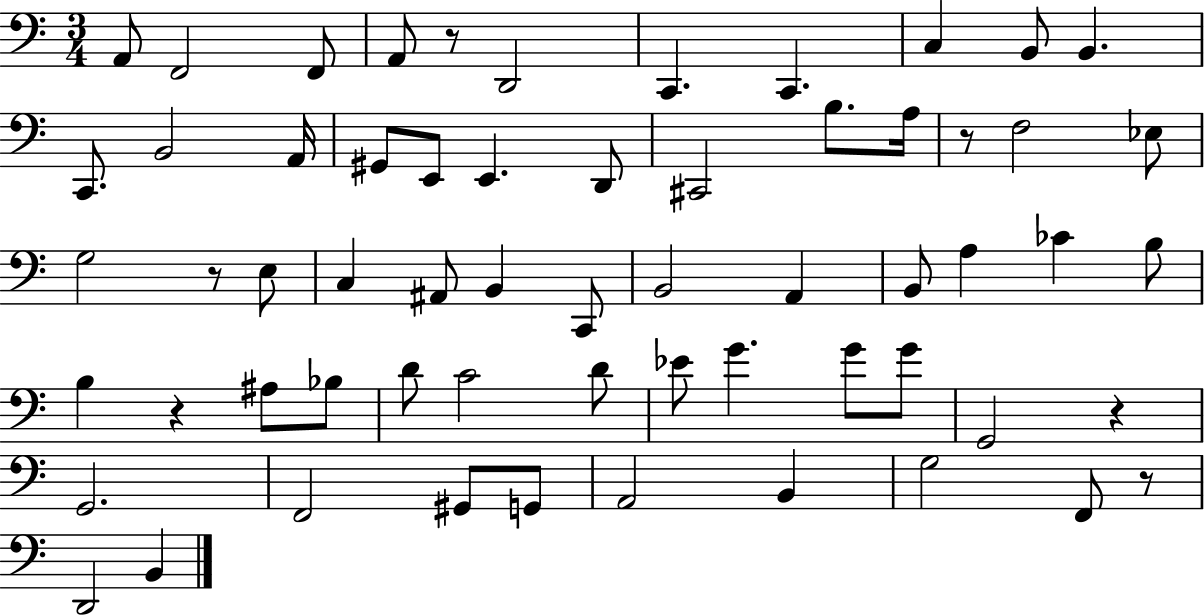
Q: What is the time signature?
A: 3/4